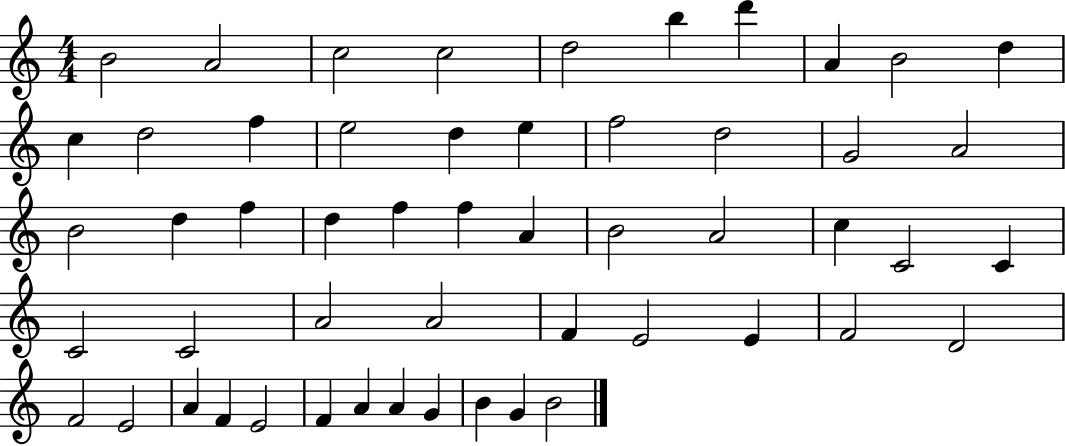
B4/h A4/h C5/h C5/h D5/h B5/q D6/q A4/q B4/h D5/q C5/q D5/h F5/q E5/h D5/q E5/q F5/h D5/h G4/h A4/h B4/h D5/q F5/q D5/q F5/q F5/q A4/q B4/h A4/h C5/q C4/h C4/q C4/h C4/h A4/h A4/h F4/q E4/h E4/q F4/h D4/h F4/h E4/h A4/q F4/q E4/h F4/q A4/q A4/q G4/q B4/q G4/q B4/h